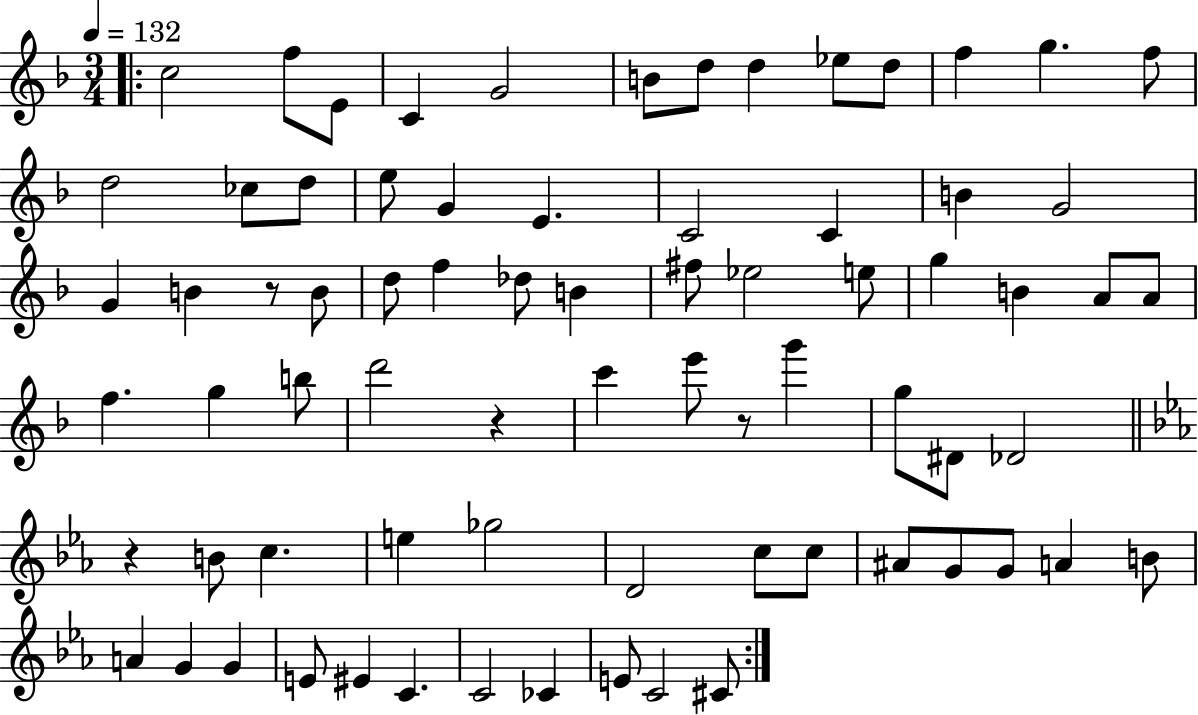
C5/h F5/e E4/e C4/q G4/h B4/e D5/e D5/q Eb5/e D5/e F5/q G5/q. F5/e D5/h Cb5/e D5/e E5/e G4/q E4/q. C4/h C4/q B4/q G4/h G4/q B4/q R/e B4/e D5/e F5/q Db5/e B4/q F#5/e Eb5/h E5/e G5/q B4/q A4/e A4/e F5/q. G5/q B5/e D6/h R/q C6/q E6/e R/e G6/q G5/e D#4/e Db4/h R/q B4/e C5/q. E5/q Gb5/h D4/h C5/e C5/e A#4/e G4/e G4/e A4/q B4/e A4/q G4/q G4/q E4/e E#4/q C4/q. C4/h Cb4/q E4/e C4/h C#4/e